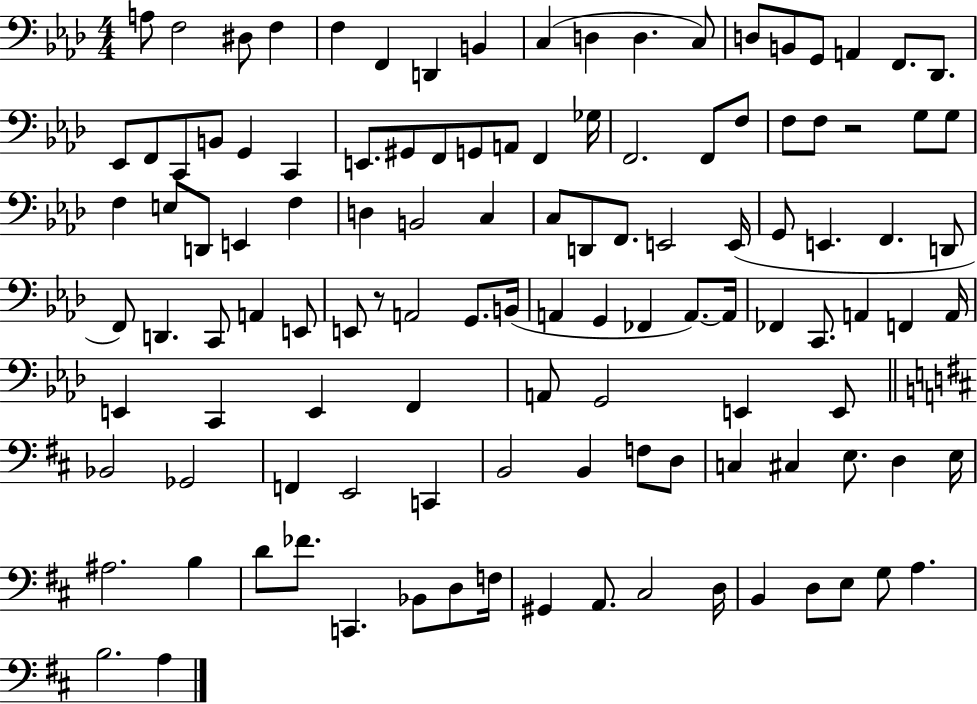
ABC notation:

X:1
T:
M:4/4
L:1/8
K:Ab clef=bass
=A, F,4 ^D, F,2 | F,2 F,,2 =D,,2 =B,,2 | (C,2 =D,2 =D,3 C,) | =D, =B,, G,, =A,,2 F,,3/2 _D,,3/2 |
E,, F,, C,, =B,, G,,2 C,,2 | =E,,3/2 ^G,, F,, =G,, =A,, F,,2 _G,/2 | F,,6 F,, F, | F, F, z4 G, G, |
F,2 =E, =D,, =E,,2 F,2 | =D,2 =B,,4 C,2 | C, =D,, F,,3/2 =E,,4 (=E,,/2 | G,, =E,,3 F,,3 =D,, |
F,,) =D,,3 C,, =A,,2 =E,, | =E,, z =A,,4 G,,3/2 (=B,,/2 | =A,,2 G,,2 _F,,2 =A,,3/2-) =A,,/2 | _F,,2 C,,3/2 =A,,2 =F,,2 =A,,/2 |
=E,,2 C,,2 =E,,2 F,,2 | =A,, G,,4 =E,,2 =E,, ||
K:Bm clef=bass
_B,,4 _G,,4 | =F,,2 E,,4 =C,,2 | B,,4 B,,2 =F, D, | =C,2 ^C,2 E,3/2 D,2 E,/2 |
^A,6 B,2 | D _F3/2 =C,,3 _B,, D, =F,/2 | ^G,,2 A,,3/2 C,4 D,/2 | B,,2 D, E, G, A,3 |
B,6 A,2 |]